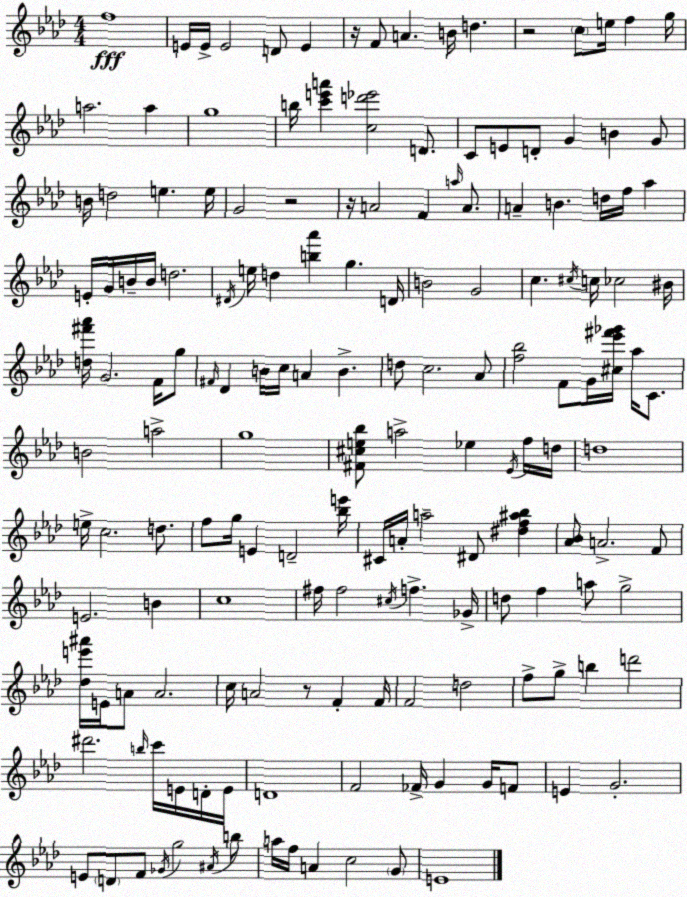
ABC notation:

X:1
T:
M:4/4
L:1/8
K:Ab
!fff!f8 | =E/2 !accent!=E/2 =E4 =D =E2 | z/2 F =A3 =B/2 =d3 | z4 c =e/2 f2 g/2 |
=a6 =a2 | g8 | =b/2 [c'=e'=a']2 [c=d'_e']4 =D3/2 | C =E .=D G2 =B2 G |
=B/2 =d4 =e3 =e/2 | G4 z4 | z/2 =A4 F2 {=a/2} =A3/2 | !tenuto!=A2 =B3 =d/2 f/2 _a2 |
.=E/2 G/2 !tenuto!=B/2 =B/2 =d6 | {/^D/2} =e/2 =d2 [=ba']2 g3 =D/2 | =B4 G4 | c3 {/^c/2} =c/2 _c4 ^B/2 |
[=d^f'a']/2 G6 =F/2 g | {^F/2} D2 =B/2 c/2 =A2 !accent!=B3 | =d c6 A | [fb]4 F G/2 [^ce'^f'_g']/2 a/2 =C3/2 |
=B4 !accent!=a4 | g8 | [^F^c=eb] !accent!=a4 _e2 {/_E/2} =f/2 =d/2 | =d8 |
!accent!=e/2 c6 =d3/2 | f g/2 =E2 !tenuto!=D4 [b=e']/2 | ^C/2 .=A/2 !tenuto!=a4 ^D [^df^ab]2 | [AB] !accent!=A6 F |
=E6 =B2 | c8 | ^f/2 ^f4 {/^c/2} !accent!=f3 !accent!_G/2 | =d f2 =a !accent!g4 |
[d=e'^a']/2 =E/2 =A =A6 | c/2 =A4 z .F2 F/2 | F4 =d4 | !accent!f !accent!g =b2 =d'4 |
^d'6 {=b/2} c'/2 =E/2 .=D/2 =E/2 | =D8 | F4 !accent!_F/2 G2 G/2 =F | =E2 .G6 |
=E =D F {/_G/2} =g4 {/^A/2} =b | =a/2 f/2 =A2 c4 G | =E8 |]